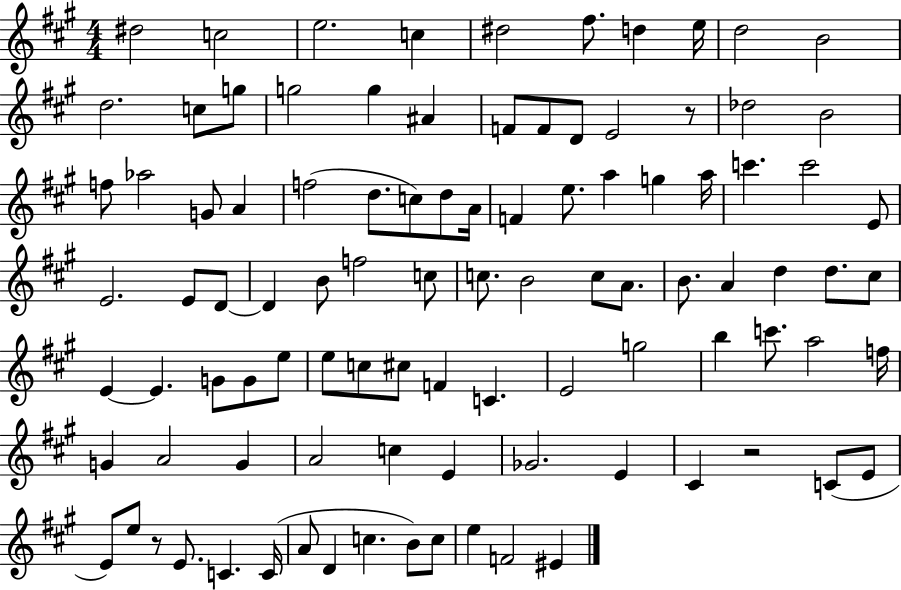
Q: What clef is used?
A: treble